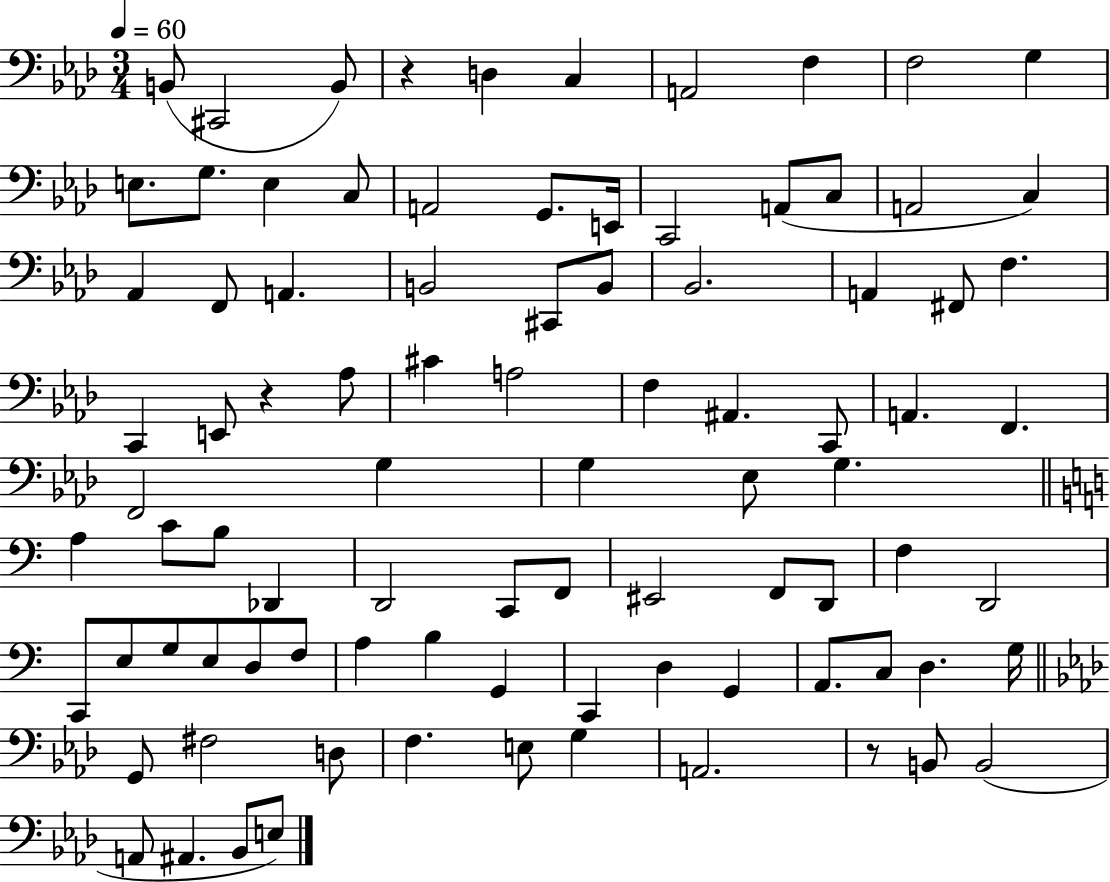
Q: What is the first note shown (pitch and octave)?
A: B2